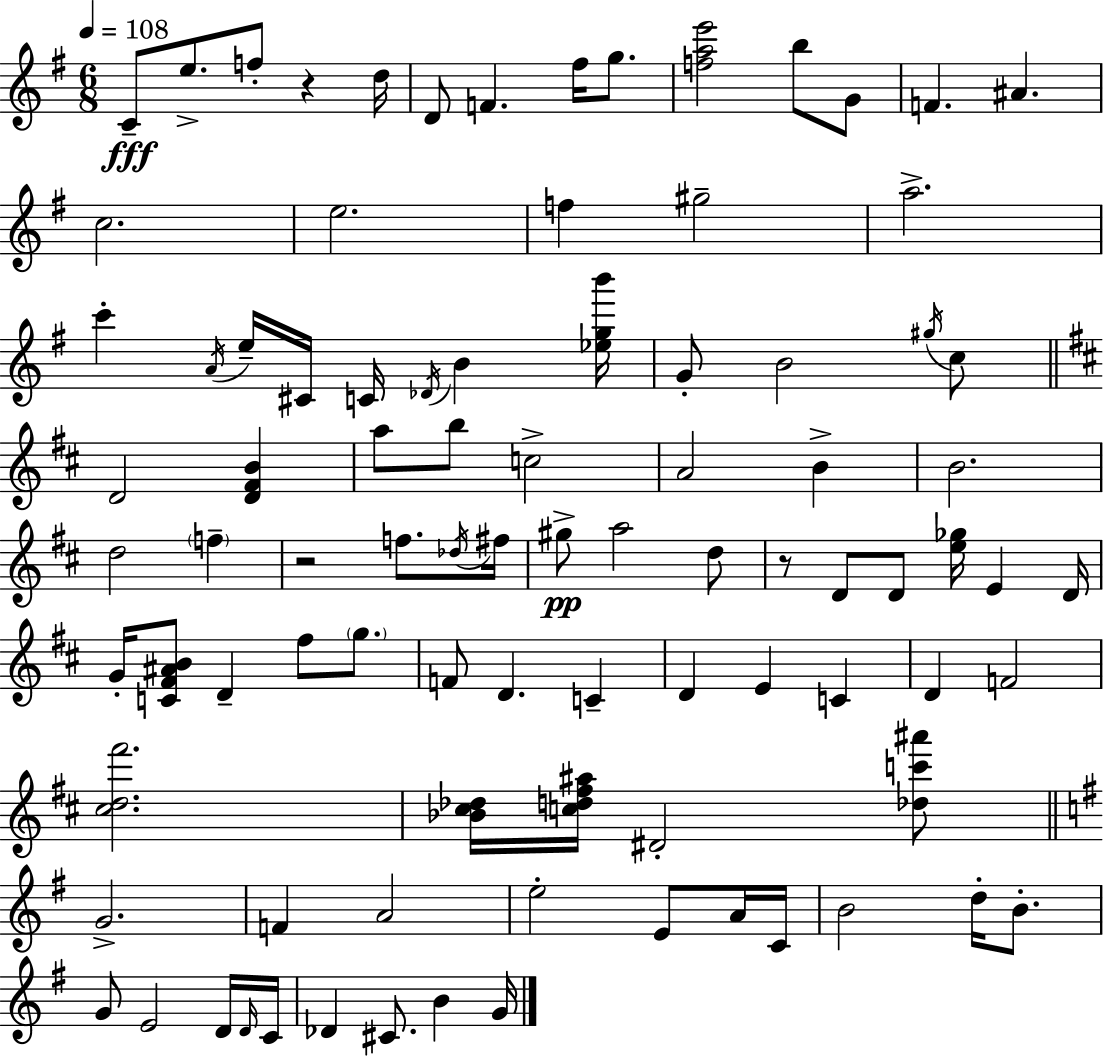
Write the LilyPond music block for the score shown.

{
  \clef treble
  \numericTimeSignature
  \time 6/8
  \key g \major
  \tempo 4 = 108
  c'8--\fff e''8.-> f''8-. r4 d''16 | d'8 f'4. fis''16 g''8. | <f'' a'' e'''>2 b''8 g'8 | f'4. ais'4. | \break c''2. | e''2. | f''4 gis''2-- | a''2.-> | \break c'''4-. \acciaccatura { a'16 } e''16-- cis'16 c'16 \acciaccatura { des'16 } b'4 <ees'' g'' b'''>16 | g'8-. b'2 \acciaccatura { gis''16 } c''8 | \bar "||" \break \key d \major d'2 <d' fis' b'>4 | a''8 b''8 c''2-> | a'2 b'4-> | b'2. | \break d''2 \parenthesize f''4-- | r2 f''8. \acciaccatura { des''16 } fis''16 | gis''8->\pp a''2 d''8 | r8 d'8 d'8 <e'' ges''>16 e'4 d'16 | \break g'16-. <c' fis' ais' b'>8 d'4-- fis''8 \parenthesize g''8. | f'8 d'4. c'4-- | d'4 e'4 c'4 | d'4 f'2 | \break <cis'' d'' fis'''>2. | <bes' cis'' des''>16 <c'' d'' fis'' ais''>16 dis'2-. <des'' c''' ais'''>8 | \bar "||" \break \key e \minor g'2.-> | f'4 a'2 | e''2-. e'8 a'16 c'16 | b'2 d''16-. b'8.-. | \break g'8 e'2 d'16 \grace { d'16 } c'16 | des'4 cis'8. b'4 g'16 | \bar "|."
}